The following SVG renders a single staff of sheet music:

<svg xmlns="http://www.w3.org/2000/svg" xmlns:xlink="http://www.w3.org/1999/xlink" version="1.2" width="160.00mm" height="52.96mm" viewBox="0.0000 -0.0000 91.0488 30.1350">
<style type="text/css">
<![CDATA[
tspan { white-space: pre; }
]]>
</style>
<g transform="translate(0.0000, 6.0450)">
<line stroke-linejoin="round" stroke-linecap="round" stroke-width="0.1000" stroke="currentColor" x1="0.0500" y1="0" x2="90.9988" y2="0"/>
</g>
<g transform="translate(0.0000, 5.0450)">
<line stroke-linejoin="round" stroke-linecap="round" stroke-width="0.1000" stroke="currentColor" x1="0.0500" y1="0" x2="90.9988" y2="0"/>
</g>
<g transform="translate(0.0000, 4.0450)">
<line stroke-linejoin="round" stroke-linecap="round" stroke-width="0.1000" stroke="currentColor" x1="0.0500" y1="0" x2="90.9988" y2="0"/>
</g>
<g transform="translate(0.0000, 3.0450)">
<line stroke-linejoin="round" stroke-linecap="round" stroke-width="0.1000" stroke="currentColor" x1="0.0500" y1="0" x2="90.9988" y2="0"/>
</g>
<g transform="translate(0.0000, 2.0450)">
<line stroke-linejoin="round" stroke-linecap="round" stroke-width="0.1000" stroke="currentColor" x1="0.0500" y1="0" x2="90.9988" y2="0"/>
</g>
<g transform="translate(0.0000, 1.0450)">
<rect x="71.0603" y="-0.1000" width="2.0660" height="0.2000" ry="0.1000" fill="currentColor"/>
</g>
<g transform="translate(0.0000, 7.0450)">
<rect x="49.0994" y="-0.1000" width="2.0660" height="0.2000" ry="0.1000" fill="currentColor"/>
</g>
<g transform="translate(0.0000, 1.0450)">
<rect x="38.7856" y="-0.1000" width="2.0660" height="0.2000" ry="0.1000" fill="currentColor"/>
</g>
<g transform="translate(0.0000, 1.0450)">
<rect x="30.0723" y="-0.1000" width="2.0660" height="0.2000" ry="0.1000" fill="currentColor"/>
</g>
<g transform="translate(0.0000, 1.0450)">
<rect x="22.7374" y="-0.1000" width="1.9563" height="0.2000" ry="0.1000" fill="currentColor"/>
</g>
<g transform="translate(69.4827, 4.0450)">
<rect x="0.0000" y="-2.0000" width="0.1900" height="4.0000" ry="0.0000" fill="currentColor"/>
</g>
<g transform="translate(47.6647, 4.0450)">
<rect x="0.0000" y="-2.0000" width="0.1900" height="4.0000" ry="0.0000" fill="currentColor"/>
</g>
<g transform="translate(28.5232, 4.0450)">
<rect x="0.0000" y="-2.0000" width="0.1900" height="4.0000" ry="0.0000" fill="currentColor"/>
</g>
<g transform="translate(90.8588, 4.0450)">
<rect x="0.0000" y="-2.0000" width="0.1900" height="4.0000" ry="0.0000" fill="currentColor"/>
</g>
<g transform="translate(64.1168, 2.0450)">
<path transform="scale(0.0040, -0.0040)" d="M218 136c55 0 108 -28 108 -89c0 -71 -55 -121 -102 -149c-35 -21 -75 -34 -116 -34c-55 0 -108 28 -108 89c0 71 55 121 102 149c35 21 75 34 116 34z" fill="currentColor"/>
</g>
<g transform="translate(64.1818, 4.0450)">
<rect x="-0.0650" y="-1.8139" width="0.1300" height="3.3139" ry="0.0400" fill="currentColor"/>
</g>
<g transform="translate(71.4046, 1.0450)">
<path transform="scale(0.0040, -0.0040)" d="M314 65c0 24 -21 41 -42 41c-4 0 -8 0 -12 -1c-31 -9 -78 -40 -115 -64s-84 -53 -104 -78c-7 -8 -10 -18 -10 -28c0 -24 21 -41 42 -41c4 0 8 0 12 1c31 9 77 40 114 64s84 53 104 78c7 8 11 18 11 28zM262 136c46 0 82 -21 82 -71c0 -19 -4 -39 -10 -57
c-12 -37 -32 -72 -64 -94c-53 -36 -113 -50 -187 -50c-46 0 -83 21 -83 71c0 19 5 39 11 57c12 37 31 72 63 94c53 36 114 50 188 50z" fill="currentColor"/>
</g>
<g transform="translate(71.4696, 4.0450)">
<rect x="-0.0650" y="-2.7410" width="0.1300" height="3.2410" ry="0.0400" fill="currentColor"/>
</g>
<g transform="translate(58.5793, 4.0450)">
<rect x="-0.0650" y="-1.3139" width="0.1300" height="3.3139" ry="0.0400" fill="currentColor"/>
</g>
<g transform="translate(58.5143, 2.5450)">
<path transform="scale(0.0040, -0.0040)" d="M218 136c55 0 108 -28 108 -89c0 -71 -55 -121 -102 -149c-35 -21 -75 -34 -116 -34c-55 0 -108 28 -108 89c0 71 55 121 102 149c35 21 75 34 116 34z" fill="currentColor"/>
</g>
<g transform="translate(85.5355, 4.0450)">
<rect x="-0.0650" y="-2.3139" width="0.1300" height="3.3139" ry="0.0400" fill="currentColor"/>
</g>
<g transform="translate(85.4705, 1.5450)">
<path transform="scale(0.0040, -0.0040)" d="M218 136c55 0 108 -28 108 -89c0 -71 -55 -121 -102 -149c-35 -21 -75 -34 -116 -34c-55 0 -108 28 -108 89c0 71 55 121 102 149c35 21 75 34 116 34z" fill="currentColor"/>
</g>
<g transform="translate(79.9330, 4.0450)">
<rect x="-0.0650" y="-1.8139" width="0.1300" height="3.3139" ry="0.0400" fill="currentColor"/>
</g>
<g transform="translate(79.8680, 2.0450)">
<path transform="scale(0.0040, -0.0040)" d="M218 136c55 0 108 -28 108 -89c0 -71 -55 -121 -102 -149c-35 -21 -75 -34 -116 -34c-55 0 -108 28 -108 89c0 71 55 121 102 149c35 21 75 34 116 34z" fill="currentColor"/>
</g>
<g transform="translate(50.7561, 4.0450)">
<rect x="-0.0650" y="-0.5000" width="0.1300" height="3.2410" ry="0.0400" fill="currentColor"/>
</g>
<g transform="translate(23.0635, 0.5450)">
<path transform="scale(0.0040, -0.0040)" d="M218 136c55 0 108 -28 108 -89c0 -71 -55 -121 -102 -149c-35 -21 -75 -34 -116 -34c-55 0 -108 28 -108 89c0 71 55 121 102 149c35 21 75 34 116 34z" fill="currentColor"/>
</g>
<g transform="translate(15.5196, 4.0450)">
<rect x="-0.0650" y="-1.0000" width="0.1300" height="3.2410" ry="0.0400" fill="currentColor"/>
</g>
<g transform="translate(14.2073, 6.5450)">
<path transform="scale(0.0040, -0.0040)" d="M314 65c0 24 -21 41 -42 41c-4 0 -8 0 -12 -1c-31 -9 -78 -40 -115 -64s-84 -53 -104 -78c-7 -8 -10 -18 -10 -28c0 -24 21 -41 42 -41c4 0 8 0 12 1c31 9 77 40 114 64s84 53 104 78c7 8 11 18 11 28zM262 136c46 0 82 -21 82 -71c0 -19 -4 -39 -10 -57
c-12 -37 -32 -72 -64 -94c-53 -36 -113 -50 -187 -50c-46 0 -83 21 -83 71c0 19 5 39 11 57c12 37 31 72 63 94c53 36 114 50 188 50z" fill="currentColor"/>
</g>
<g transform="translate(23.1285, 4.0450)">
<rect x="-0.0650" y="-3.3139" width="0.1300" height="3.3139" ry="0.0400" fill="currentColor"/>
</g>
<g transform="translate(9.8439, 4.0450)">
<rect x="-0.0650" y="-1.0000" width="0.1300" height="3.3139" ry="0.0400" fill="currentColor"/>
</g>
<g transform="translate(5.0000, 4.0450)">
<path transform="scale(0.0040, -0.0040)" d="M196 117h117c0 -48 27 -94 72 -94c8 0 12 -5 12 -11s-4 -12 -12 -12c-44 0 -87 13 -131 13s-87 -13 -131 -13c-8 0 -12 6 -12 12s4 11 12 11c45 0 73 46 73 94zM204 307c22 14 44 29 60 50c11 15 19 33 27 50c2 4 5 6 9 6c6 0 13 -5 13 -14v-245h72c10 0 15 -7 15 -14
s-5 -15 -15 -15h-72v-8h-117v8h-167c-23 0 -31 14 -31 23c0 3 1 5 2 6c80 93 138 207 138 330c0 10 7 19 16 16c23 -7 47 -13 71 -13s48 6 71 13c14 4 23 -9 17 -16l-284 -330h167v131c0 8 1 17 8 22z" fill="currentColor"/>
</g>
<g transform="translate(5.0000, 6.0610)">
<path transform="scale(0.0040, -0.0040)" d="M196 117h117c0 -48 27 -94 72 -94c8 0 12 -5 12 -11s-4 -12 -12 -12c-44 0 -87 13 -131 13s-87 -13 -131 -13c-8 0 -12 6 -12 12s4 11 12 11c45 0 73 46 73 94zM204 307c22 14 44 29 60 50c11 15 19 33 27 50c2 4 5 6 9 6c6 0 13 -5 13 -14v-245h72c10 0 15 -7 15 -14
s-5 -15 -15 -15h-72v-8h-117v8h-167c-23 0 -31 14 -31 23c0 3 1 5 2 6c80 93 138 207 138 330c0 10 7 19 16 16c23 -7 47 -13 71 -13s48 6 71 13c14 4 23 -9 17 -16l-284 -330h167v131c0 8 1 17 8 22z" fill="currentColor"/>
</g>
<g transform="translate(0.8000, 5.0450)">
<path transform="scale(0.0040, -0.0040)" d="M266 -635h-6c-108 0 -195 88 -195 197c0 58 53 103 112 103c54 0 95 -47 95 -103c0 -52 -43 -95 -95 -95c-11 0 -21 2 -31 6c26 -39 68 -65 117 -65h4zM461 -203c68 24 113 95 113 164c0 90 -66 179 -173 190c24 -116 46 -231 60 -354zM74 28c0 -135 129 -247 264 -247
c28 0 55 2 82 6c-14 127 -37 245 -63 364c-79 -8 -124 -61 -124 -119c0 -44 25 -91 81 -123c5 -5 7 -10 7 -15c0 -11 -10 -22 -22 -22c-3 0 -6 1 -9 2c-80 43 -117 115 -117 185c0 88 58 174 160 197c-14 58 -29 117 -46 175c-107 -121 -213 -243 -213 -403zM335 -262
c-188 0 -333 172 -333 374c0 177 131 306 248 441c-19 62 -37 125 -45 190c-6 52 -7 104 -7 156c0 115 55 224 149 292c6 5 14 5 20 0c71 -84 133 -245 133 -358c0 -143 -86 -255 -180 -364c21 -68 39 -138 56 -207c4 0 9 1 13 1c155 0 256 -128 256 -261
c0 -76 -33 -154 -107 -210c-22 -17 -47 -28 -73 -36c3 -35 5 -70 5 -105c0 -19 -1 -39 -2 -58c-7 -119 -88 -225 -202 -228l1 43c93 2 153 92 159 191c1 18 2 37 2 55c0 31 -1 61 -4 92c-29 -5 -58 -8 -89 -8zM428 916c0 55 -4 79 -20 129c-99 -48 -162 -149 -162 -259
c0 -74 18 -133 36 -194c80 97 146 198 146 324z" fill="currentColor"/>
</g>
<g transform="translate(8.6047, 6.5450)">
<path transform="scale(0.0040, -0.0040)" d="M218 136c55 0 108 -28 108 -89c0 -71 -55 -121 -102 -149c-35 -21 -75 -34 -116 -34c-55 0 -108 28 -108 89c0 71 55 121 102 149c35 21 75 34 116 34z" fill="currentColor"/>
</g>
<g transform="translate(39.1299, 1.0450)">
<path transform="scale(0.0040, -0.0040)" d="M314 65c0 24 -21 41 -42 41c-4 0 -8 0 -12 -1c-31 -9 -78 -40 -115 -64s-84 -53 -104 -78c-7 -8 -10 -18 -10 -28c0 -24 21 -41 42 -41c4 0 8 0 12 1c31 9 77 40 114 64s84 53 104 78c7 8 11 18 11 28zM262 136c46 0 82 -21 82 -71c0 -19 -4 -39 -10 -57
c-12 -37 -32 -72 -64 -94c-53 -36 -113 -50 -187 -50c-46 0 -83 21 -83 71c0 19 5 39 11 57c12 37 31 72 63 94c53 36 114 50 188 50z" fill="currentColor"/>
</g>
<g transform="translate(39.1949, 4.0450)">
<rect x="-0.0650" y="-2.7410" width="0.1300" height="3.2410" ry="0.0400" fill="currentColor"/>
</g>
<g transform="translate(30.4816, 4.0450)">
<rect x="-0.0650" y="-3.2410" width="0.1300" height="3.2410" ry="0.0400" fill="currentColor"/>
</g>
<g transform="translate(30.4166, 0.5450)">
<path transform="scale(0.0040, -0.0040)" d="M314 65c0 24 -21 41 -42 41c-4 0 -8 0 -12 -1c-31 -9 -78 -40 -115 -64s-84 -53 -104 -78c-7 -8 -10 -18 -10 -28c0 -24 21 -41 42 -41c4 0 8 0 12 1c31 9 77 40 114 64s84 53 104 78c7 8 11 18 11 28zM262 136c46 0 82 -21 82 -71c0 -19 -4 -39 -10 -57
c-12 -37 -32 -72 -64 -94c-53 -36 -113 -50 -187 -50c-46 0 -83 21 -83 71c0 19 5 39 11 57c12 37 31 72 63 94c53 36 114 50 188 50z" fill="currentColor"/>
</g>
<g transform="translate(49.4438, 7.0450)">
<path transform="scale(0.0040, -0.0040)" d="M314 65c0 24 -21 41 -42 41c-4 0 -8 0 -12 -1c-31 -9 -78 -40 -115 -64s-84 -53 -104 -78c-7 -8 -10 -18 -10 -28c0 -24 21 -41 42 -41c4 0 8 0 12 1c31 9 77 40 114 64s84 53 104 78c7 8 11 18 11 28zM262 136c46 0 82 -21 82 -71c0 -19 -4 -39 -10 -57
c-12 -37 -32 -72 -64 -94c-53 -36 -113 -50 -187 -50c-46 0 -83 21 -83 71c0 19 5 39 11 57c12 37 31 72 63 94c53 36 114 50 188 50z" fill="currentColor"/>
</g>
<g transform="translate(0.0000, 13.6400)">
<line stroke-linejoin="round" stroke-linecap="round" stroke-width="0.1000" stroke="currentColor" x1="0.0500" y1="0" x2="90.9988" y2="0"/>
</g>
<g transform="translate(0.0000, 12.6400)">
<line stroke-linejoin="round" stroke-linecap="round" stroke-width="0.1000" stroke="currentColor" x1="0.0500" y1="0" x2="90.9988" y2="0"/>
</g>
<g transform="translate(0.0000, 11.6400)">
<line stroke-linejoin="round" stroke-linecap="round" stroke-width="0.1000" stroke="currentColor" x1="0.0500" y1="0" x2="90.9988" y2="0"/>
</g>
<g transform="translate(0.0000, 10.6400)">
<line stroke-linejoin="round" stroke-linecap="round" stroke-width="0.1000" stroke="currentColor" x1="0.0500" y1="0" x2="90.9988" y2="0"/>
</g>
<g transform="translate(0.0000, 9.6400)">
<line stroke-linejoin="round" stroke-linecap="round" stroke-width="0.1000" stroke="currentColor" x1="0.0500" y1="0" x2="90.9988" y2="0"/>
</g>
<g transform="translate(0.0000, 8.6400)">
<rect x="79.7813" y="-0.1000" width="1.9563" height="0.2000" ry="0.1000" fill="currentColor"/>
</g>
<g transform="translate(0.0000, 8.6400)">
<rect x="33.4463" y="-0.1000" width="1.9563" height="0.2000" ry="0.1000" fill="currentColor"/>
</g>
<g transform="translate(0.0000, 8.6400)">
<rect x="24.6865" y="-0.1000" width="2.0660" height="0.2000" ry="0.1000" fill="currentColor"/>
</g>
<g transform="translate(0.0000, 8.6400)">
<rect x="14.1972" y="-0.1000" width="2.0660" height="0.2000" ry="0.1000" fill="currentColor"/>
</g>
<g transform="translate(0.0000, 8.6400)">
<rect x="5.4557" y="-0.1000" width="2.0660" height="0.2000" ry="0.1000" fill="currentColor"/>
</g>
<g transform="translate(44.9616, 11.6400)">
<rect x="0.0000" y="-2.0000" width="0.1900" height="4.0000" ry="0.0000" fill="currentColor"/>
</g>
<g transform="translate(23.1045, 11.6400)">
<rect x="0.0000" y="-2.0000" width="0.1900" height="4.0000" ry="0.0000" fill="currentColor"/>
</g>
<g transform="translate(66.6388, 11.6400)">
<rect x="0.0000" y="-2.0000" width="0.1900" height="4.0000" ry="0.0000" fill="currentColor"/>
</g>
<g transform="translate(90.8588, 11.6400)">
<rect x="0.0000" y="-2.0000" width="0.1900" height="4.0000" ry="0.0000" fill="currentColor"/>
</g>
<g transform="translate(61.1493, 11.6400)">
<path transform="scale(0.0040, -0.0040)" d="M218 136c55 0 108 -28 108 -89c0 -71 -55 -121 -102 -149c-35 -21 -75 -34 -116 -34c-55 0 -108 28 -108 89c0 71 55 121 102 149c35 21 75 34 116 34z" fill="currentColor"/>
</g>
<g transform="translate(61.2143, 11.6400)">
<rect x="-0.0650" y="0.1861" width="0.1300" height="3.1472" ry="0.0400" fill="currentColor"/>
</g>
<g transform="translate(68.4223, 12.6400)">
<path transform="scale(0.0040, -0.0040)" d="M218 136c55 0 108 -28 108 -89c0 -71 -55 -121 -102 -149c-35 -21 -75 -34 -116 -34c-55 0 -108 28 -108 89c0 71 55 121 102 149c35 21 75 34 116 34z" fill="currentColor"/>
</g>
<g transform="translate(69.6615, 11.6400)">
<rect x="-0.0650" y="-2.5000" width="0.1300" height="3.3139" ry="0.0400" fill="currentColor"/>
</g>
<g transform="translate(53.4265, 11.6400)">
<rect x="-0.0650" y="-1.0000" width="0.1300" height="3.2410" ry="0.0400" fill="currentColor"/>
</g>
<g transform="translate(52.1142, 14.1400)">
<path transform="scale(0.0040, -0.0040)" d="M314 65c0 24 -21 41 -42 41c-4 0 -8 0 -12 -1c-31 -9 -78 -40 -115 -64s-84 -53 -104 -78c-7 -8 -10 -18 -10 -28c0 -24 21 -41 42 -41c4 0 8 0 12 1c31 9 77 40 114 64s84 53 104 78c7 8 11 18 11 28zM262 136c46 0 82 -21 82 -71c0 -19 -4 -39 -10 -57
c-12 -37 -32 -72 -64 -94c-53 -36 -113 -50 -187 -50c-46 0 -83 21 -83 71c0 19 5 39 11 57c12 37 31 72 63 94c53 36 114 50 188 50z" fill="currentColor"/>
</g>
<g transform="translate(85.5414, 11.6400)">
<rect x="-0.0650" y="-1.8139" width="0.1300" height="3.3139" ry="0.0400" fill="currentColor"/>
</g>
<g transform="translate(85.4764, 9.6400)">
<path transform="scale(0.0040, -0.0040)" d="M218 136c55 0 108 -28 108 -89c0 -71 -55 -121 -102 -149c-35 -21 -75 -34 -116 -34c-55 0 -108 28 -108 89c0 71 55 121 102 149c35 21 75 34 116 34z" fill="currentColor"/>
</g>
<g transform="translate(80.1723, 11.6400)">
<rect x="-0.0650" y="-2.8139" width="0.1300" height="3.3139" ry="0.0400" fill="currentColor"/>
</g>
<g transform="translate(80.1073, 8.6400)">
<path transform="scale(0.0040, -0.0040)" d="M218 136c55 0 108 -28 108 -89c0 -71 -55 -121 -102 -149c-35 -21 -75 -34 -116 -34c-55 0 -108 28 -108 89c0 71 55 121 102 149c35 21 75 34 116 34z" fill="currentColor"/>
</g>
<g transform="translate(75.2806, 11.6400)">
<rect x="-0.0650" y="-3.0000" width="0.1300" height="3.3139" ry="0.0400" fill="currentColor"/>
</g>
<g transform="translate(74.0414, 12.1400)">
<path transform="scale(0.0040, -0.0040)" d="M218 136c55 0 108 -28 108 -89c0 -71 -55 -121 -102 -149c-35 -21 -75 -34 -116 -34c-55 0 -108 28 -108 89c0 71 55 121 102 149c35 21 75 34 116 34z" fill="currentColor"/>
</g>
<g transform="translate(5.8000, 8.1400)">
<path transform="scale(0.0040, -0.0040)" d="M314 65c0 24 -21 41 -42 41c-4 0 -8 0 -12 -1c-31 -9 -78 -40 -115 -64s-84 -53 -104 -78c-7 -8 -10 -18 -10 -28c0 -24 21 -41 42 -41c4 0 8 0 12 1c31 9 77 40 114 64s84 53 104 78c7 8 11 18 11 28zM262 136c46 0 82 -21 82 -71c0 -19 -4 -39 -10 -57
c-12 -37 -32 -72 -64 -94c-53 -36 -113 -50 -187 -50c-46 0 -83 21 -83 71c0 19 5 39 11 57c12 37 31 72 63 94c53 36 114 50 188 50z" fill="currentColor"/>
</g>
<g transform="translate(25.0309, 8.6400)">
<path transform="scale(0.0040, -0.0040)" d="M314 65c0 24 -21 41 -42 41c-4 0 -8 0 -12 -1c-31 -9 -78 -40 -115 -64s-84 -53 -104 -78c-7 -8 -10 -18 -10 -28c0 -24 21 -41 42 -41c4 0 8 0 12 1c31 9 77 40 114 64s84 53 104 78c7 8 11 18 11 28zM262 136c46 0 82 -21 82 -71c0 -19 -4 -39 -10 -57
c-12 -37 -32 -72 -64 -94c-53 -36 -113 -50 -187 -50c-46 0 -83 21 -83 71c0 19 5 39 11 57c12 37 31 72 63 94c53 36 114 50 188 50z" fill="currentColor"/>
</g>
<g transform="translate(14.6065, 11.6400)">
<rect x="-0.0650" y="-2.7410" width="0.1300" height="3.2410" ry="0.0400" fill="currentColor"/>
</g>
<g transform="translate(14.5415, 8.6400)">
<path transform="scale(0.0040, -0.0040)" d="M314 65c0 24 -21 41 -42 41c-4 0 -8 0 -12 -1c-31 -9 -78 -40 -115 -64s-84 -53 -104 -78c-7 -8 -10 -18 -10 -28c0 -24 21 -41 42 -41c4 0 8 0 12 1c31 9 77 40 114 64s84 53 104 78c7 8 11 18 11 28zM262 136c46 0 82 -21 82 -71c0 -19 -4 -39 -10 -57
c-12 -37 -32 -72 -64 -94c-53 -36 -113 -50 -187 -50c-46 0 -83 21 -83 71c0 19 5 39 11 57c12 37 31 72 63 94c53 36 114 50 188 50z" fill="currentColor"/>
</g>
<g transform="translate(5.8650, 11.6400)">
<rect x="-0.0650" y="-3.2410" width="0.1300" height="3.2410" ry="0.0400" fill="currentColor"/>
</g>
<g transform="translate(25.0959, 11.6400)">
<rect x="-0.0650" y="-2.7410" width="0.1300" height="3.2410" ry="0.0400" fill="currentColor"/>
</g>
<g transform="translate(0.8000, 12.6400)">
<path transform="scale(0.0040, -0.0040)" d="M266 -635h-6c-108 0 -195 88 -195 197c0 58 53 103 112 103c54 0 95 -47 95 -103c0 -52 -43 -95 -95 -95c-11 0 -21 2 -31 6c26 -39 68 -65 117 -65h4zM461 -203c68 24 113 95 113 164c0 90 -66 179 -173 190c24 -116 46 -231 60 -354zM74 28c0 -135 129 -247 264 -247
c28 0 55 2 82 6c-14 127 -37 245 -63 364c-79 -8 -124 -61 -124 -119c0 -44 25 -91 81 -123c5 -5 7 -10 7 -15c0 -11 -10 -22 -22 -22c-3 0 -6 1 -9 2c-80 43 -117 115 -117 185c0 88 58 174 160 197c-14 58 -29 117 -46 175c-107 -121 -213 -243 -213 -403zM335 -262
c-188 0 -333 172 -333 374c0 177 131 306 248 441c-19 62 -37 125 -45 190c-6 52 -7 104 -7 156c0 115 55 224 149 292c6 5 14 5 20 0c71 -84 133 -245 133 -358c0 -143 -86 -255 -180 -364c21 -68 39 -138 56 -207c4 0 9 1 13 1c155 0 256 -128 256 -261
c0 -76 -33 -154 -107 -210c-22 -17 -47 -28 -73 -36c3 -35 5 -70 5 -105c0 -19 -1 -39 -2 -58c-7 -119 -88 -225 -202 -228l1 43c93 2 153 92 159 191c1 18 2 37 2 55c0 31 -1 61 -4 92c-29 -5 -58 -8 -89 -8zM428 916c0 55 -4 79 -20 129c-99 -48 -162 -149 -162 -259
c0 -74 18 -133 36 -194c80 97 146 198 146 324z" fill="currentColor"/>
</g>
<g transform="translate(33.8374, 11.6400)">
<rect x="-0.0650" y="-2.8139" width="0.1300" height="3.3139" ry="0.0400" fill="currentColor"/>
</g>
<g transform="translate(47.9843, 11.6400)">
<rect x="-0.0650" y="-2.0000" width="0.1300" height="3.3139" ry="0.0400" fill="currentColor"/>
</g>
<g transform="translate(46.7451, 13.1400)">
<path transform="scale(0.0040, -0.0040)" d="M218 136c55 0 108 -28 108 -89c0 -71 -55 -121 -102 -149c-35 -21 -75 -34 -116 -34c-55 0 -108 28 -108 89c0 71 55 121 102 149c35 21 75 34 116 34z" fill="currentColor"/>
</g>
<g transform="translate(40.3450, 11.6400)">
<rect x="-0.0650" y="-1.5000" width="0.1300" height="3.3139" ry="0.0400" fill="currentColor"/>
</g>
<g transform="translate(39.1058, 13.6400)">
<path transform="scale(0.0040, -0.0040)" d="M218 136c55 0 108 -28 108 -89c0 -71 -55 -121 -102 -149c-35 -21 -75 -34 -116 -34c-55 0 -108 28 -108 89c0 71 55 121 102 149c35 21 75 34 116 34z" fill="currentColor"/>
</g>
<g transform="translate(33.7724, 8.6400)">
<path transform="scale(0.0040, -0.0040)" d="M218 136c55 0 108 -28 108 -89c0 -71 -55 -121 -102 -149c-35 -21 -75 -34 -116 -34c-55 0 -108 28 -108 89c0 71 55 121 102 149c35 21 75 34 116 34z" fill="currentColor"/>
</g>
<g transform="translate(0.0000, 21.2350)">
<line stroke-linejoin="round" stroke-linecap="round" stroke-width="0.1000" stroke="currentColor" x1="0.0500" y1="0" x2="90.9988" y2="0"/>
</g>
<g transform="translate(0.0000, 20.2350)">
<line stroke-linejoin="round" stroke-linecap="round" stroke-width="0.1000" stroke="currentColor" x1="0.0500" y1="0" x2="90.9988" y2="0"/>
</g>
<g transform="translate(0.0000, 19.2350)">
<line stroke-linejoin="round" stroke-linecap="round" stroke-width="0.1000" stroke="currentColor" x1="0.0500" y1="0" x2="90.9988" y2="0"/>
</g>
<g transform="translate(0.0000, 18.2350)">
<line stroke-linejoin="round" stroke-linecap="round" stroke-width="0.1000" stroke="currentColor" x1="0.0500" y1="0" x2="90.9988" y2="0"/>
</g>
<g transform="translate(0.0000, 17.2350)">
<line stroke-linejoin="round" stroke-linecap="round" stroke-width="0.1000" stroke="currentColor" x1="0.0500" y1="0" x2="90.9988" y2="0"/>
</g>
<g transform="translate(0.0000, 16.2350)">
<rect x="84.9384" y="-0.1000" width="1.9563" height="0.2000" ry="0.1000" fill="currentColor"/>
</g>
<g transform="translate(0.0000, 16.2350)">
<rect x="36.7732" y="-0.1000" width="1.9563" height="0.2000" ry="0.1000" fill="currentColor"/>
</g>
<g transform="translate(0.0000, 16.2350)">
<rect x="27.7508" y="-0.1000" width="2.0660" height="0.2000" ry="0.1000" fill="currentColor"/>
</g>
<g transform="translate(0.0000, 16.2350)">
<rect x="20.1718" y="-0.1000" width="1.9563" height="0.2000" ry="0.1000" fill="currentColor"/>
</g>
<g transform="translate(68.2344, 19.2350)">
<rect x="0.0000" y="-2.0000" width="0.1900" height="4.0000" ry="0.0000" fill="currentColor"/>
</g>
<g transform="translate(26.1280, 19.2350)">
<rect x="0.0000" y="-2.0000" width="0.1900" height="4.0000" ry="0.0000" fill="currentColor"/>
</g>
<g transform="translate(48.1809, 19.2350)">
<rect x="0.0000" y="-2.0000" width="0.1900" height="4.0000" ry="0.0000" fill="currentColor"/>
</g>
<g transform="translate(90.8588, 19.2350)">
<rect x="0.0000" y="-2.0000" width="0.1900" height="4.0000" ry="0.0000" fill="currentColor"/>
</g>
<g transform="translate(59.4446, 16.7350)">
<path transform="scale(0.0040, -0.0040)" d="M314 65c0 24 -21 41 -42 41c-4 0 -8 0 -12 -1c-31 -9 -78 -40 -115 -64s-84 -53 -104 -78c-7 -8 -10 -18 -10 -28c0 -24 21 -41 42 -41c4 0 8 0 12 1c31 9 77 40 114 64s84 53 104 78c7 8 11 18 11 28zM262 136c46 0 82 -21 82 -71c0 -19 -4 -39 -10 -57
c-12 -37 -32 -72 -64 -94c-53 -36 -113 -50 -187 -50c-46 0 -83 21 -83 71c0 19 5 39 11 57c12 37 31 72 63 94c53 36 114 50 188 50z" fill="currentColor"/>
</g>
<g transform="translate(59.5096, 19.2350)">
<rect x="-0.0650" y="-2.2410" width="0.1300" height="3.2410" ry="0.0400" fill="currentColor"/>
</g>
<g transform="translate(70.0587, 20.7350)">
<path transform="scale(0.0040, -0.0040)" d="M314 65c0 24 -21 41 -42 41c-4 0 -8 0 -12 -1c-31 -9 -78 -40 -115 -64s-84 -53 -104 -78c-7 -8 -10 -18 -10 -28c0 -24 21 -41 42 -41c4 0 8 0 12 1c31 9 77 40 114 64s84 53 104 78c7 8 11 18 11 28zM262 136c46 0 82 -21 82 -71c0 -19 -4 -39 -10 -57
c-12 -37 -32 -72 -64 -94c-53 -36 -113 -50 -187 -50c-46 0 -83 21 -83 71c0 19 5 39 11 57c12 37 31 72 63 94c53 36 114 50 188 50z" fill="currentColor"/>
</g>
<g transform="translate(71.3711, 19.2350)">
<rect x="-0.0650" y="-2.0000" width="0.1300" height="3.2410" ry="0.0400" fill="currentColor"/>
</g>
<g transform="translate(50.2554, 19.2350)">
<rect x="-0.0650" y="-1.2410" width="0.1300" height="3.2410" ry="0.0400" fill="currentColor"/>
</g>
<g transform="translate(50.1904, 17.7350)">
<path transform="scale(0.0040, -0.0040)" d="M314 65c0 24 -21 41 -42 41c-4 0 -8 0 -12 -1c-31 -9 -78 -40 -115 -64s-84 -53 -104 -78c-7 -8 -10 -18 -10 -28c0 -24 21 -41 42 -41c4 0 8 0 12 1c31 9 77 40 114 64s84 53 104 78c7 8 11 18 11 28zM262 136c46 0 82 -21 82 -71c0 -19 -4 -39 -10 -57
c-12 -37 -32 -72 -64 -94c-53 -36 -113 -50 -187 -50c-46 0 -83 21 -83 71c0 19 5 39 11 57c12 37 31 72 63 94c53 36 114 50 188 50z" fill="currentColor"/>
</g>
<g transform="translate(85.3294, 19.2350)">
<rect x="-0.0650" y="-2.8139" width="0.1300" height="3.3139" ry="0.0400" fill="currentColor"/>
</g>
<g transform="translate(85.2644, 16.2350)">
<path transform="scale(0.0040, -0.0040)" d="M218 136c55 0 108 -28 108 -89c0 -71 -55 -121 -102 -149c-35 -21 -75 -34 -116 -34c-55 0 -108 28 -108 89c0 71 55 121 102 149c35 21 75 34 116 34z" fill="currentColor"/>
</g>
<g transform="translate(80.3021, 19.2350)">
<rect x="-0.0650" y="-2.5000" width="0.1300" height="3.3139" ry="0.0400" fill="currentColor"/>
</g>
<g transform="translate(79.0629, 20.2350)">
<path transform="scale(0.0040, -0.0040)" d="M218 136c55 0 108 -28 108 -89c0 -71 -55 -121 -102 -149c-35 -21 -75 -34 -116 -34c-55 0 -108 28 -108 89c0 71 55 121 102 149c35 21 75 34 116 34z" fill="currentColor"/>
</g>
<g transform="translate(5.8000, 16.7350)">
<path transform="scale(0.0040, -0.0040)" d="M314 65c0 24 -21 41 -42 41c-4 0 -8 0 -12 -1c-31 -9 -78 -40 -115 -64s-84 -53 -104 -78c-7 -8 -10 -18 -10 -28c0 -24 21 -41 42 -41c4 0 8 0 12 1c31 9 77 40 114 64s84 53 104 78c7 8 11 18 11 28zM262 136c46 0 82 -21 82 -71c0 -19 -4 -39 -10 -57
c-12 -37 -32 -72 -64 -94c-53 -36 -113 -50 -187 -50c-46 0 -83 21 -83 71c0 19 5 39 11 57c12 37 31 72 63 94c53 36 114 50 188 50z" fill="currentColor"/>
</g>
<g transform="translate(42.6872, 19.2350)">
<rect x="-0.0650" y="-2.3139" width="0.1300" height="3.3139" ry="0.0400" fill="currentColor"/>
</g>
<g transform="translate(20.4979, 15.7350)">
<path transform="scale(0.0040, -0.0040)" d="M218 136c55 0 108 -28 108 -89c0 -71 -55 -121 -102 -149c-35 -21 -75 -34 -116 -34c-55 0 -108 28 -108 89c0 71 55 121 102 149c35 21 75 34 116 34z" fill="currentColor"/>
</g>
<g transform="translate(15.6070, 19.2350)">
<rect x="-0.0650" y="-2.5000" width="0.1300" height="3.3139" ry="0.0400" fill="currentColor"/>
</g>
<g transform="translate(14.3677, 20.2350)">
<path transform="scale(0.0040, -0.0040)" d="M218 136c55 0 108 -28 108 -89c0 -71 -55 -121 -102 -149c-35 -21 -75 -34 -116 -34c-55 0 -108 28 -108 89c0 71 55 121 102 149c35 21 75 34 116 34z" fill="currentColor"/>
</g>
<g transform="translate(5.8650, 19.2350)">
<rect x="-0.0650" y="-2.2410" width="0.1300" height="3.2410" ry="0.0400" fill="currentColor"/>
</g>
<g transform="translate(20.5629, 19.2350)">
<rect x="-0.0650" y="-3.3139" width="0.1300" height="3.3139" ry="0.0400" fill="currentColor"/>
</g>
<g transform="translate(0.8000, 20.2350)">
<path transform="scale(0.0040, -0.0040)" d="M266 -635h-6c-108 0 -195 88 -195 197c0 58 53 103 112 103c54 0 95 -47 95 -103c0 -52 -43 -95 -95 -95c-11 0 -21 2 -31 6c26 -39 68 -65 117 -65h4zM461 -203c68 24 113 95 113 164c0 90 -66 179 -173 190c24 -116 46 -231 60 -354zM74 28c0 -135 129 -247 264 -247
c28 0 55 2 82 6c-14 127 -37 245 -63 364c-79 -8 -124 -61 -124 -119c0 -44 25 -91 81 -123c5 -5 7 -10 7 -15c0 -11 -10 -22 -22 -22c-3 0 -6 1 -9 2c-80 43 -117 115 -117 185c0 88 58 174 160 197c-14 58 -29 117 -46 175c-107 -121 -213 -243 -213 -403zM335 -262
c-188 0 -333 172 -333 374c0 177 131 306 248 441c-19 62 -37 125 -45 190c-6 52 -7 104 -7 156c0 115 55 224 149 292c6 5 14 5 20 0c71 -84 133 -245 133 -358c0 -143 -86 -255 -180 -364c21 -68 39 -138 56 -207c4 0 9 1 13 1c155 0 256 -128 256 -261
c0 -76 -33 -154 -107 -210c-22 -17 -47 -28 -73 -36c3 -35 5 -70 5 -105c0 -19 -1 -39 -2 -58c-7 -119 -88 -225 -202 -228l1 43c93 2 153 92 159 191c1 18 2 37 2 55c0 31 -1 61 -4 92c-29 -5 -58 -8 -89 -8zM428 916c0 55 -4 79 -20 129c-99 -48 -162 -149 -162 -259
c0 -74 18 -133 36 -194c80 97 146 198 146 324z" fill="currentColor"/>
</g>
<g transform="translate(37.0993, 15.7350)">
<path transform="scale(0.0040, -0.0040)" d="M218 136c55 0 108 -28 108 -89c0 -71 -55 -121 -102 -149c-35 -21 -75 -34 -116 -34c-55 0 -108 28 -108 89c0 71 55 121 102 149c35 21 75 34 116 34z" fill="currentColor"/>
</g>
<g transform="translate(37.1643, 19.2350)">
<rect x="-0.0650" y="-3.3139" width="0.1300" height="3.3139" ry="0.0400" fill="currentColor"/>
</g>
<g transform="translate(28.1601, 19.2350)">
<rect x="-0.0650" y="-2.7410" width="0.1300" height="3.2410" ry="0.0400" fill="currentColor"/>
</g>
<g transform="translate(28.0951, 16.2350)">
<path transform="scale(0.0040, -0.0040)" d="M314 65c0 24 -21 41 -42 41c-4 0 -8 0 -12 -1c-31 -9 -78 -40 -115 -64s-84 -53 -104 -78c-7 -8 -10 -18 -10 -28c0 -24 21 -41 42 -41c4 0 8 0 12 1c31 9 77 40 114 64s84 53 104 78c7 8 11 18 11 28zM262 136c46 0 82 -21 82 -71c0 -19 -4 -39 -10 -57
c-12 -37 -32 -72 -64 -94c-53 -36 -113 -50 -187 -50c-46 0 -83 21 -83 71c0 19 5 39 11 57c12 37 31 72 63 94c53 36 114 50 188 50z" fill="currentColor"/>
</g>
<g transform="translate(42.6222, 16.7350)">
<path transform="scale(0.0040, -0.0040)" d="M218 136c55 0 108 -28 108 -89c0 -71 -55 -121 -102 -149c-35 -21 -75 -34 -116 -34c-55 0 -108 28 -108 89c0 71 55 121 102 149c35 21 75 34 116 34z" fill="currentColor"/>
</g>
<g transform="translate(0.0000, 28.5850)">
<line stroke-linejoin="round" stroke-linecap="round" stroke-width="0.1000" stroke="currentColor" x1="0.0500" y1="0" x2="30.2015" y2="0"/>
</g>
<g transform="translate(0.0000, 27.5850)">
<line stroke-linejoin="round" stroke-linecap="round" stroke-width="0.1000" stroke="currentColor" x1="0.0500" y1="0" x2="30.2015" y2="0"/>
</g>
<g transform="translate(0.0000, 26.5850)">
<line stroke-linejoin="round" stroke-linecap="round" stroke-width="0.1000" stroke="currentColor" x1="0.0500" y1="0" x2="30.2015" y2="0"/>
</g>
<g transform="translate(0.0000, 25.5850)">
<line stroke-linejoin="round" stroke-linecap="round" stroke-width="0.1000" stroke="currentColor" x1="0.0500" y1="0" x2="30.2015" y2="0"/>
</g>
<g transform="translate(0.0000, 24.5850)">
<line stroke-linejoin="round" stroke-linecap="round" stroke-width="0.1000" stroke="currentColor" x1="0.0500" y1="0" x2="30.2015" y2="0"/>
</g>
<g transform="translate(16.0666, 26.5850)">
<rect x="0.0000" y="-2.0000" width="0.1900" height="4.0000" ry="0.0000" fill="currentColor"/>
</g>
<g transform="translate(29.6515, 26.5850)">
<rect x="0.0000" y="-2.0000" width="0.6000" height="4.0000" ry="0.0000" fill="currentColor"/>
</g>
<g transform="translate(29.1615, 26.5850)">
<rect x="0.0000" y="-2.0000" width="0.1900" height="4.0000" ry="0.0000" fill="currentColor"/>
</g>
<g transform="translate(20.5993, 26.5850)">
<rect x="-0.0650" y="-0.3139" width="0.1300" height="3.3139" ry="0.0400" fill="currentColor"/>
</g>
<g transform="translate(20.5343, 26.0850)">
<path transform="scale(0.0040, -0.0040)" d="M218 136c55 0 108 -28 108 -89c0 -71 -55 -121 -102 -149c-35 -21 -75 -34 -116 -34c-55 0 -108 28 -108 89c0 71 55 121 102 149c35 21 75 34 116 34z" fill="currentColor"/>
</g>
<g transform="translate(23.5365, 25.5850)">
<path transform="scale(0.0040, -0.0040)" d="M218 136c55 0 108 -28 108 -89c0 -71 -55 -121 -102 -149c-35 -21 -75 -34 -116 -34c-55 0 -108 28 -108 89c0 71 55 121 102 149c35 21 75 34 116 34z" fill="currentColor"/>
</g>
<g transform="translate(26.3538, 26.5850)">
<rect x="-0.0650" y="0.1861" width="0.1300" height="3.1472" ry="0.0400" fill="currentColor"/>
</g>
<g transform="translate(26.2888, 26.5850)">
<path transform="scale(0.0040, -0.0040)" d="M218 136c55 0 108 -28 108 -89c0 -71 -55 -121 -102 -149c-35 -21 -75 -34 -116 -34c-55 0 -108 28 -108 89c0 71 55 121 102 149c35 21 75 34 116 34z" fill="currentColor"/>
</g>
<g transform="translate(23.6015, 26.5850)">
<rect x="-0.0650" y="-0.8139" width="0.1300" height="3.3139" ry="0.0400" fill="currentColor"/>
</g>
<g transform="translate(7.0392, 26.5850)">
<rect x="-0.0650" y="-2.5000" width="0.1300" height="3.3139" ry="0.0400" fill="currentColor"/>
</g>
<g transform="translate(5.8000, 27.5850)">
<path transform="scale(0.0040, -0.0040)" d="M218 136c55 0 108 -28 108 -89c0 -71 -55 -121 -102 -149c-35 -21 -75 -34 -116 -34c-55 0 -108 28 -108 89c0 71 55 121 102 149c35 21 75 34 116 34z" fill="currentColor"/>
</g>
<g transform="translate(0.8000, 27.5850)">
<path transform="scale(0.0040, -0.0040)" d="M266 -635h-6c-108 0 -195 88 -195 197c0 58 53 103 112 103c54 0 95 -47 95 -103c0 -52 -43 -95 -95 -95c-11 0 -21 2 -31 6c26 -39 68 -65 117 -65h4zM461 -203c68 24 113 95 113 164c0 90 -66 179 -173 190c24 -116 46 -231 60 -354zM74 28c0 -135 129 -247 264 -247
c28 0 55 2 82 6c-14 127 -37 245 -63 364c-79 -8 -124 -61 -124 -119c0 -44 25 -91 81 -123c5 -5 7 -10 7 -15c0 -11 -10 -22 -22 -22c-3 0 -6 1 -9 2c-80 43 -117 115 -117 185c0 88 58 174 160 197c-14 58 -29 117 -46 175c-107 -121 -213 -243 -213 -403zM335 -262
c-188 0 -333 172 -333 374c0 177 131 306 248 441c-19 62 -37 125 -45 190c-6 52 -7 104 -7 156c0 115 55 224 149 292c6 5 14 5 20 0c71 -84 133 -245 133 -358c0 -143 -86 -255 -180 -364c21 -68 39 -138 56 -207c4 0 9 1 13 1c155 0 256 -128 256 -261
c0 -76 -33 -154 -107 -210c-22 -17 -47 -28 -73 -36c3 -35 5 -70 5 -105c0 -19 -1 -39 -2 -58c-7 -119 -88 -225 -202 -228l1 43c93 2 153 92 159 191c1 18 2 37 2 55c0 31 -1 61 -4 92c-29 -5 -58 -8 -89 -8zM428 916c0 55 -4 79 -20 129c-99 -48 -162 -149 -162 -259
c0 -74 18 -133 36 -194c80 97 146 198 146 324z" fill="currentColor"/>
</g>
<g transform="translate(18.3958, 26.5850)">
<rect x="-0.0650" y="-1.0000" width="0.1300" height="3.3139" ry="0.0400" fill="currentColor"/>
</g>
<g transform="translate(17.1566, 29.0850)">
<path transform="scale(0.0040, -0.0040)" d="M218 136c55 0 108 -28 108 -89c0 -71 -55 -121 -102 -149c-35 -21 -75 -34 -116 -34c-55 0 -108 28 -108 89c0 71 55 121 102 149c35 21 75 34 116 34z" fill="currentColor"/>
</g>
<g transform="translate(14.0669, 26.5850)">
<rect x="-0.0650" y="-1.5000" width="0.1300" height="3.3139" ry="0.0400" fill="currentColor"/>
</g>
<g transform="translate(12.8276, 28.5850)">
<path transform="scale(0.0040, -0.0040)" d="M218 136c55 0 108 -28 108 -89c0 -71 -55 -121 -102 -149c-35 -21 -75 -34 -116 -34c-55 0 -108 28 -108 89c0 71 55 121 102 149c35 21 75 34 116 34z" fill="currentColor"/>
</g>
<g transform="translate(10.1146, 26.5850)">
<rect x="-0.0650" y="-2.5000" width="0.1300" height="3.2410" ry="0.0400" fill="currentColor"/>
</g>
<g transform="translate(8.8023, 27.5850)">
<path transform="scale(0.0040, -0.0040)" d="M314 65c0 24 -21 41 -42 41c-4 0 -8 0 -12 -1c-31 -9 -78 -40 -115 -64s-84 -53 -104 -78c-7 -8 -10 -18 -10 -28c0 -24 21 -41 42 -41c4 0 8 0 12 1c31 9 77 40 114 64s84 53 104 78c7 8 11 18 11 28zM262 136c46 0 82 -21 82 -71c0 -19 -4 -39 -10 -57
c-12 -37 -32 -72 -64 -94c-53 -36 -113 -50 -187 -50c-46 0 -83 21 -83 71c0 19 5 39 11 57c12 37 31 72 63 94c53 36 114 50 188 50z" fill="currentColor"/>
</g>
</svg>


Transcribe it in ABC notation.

X:1
T:
M:4/4
L:1/8
K:C
D2 D4 b2 | b4 a4 | C4 e2 f2 | a4 f2 g2 |
b4 a4 | a4 a2 E2 | F2 D4 B2 | G2 A2 a2 f2 |
g4 G2 b2 | a4 b2 g2 | e4 g4 | F4 G2 a2 |
G2 G4 E2 | D2 c2 d2 B2 |]